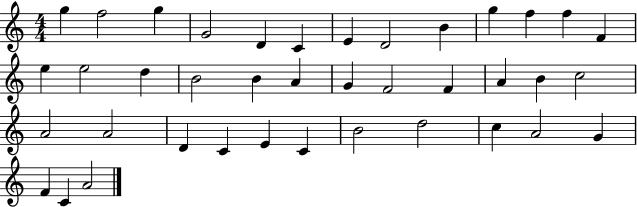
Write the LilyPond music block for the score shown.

{
  \clef treble
  \numericTimeSignature
  \time 4/4
  \key c \major
  g''4 f''2 g''4 | g'2 d'4 c'4 | e'4 d'2 b'4 | g''4 f''4 f''4 f'4 | \break e''4 e''2 d''4 | b'2 b'4 a'4 | g'4 f'2 f'4 | a'4 b'4 c''2 | \break a'2 a'2 | d'4 c'4 e'4 c'4 | b'2 d''2 | c''4 a'2 g'4 | \break f'4 c'4 a'2 | \bar "|."
}